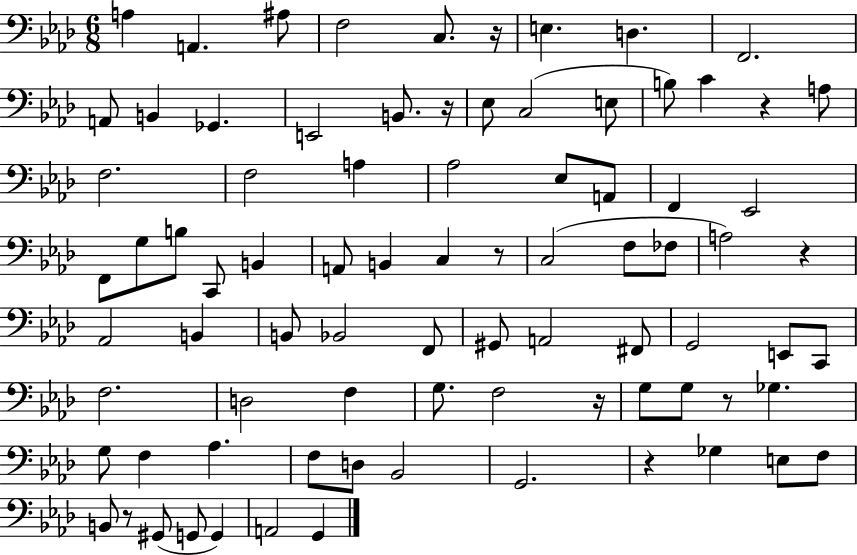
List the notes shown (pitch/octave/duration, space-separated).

A3/q A2/q. A#3/e F3/h C3/e. R/s E3/q. D3/q. F2/h. A2/e B2/q Gb2/q. E2/h B2/e. R/s Eb3/e C3/h E3/e B3/e C4/q R/q A3/e F3/h. F3/h A3/q Ab3/h Eb3/e A2/e F2/q Eb2/h F2/e G3/e B3/e C2/e B2/q A2/e B2/q C3/q R/e C3/h F3/e Fb3/e A3/h R/q Ab2/h B2/q B2/e Bb2/h F2/e G#2/e A2/h F#2/e G2/h E2/e C2/e F3/h. D3/h F3/q G3/e. F3/h R/s G3/e G3/e R/e Gb3/q. G3/e F3/q Ab3/q. F3/e D3/e Bb2/h G2/h. R/q Gb3/q E3/e F3/e B2/e R/e G#2/e G2/e G2/q A2/h G2/q